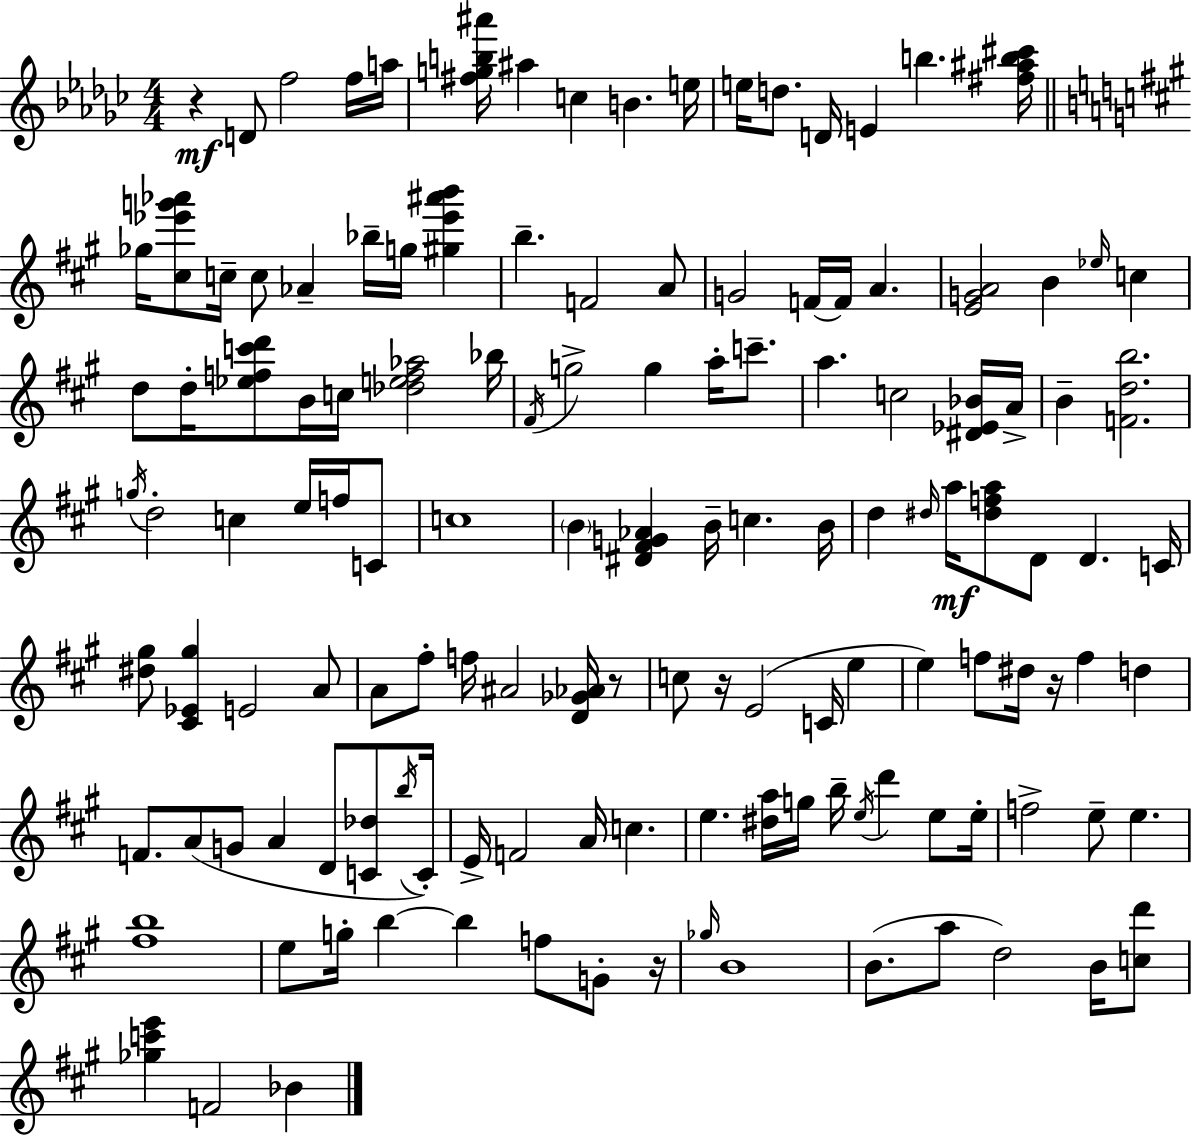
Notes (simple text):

R/q D4/e F5/h F5/s A5/s [F#5,G5,B5,A#6]/s A#5/q C5/q B4/q. E5/s E5/s D5/e. D4/s E4/q B5/q. [F#5,A#5,B5,C#6]/s Gb5/s [C#5,Eb6,G6,Ab6]/e C5/s C5/e Ab4/q Bb5/s G5/s [G#5,Eb6,A#6,B6]/q B5/q. F4/h A4/e G4/h F4/s F4/s A4/q. [E4,G4,A4]/h B4/q {Eb5/s} C5/q D5/e D5/s [Eb5,F5,C6,D6]/e B4/s C5/s [Db5,E5,F5,Ab5]/h Bb5/s {F#4/s} G5/h G5/q A5/s C6/e. A5/q. C5/h [D#4,Eb4,Bb4]/s A4/s B4/q [F4,D5,B5]/h. {G5/s} D5/h C5/q E5/s F5/s C4/e C5/w B4/q [D#4,F#4,G4,Ab4]/q B4/s C5/q. B4/s D5/q {D#5/s} A5/s [D#5,F5,A5]/e D4/e D4/q. C4/s [D#5,G#5]/e [C#4,Eb4,G#5]/q E4/h A4/e A4/e F#5/e F5/s A#4/h [D4,Gb4,Ab4]/s R/e C5/e R/s E4/h C4/s E5/q E5/q F5/e D#5/s R/s F5/q D5/q F4/e. A4/e G4/e A4/q D4/e [C4,Db5]/e {B5/s} C4/s E4/s F4/h A4/s C5/q. E5/q. [D#5,A5]/s G5/s B5/s {E5/s} D6/q E5/e E5/s F5/h E5/e E5/q. [F#5,B5]/w E5/e G5/s B5/q B5/q F5/e G4/e R/s {Gb5/s} B4/w B4/e. A5/e D5/h B4/s [C5,D6]/e [Gb5,C6,E6]/q F4/h Bb4/q